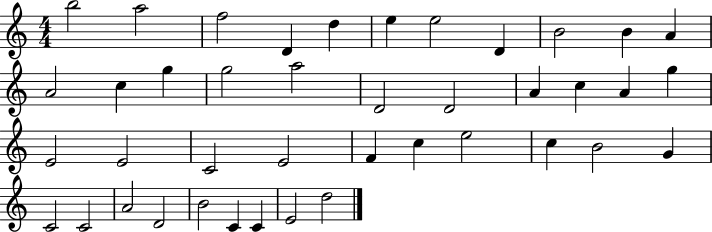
B5/h A5/h F5/h D4/q D5/q E5/q E5/h D4/q B4/h B4/q A4/q A4/h C5/q G5/q G5/h A5/h D4/h D4/h A4/q C5/q A4/q G5/q E4/h E4/h C4/h E4/h F4/q C5/q E5/h C5/q B4/h G4/q C4/h C4/h A4/h D4/h B4/h C4/q C4/q E4/h D5/h